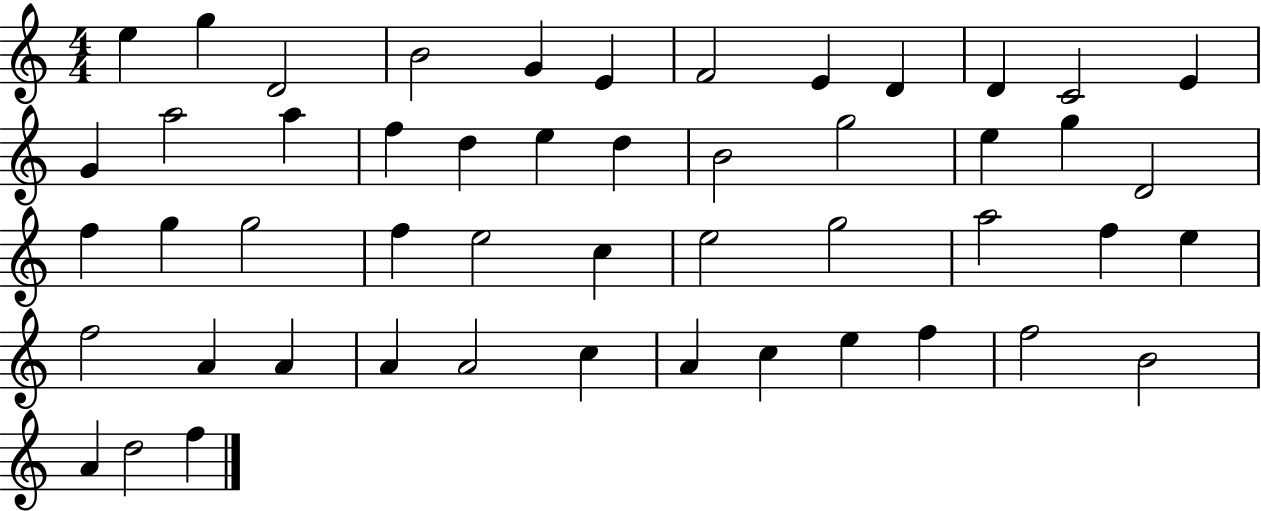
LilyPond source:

{
  \clef treble
  \numericTimeSignature
  \time 4/4
  \key c \major
  e''4 g''4 d'2 | b'2 g'4 e'4 | f'2 e'4 d'4 | d'4 c'2 e'4 | \break g'4 a''2 a''4 | f''4 d''4 e''4 d''4 | b'2 g''2 | e''4 g''4 d'2 | \break f''4 g''4 g''2 | f''4 e''2 c''4 | e''2 g''2 | a''2 f''4 e''4 | \break f''2 a'4 a'4 | a'4 a'2 c''4 | a'4 c''4 e''4 f''4 | f''2 b'2 | \break a'4 d''2 f''4 | \bar "|."
}